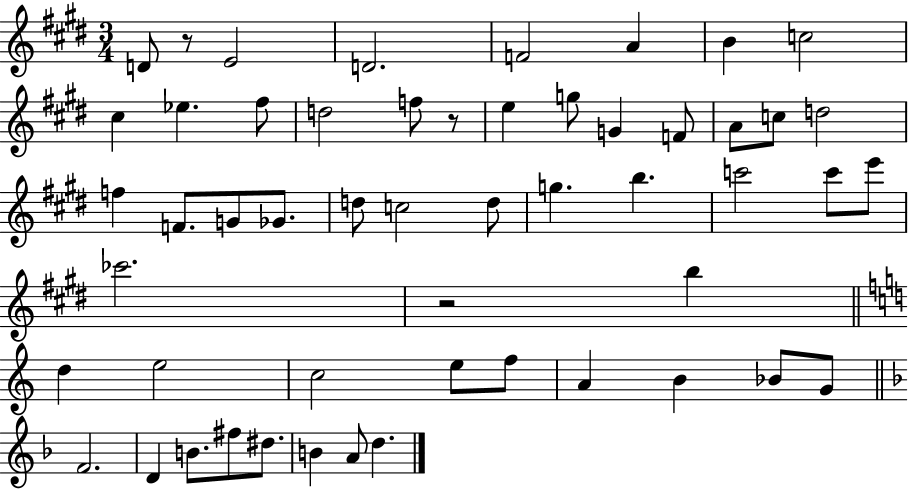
{
  \clef treble
  \numericTimeSignature
  \time 3/4
  \key e \major
  d'8 r8 e'2 | d'2. | f'2 a'4 | b'4 c''2 | \break cis''4 ees''4. fis''8 | d''2 f''8 r8 | e''4 g''8 g'4 f'8 | a'8 c''8 d''2 | \break f''4 f'8. g'8 ges'8. | d''8 c''2 d''8 | g''4. b''4. | c'''2 c'''8 e'''8 | \break ces'''2. | r2 b''4 | \bar "||" \break \key a \minor d''4 e''2 | c''2 e''8 f''8 | a'4 b'4 bes'8 g'8 | \bar "||" \break \key f \major f'2. | d'4 b'8. fis''8 dis''8. | b'4 a'8 d''4. | \bar "|."
}